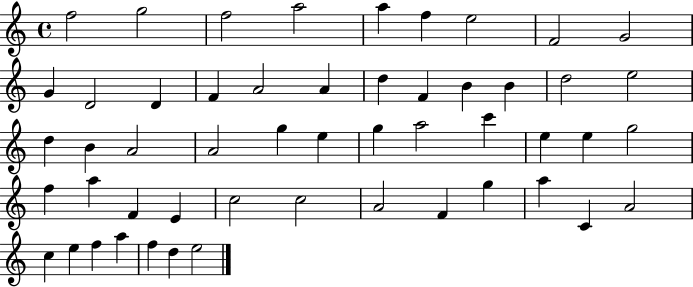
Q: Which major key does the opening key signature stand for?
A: C major